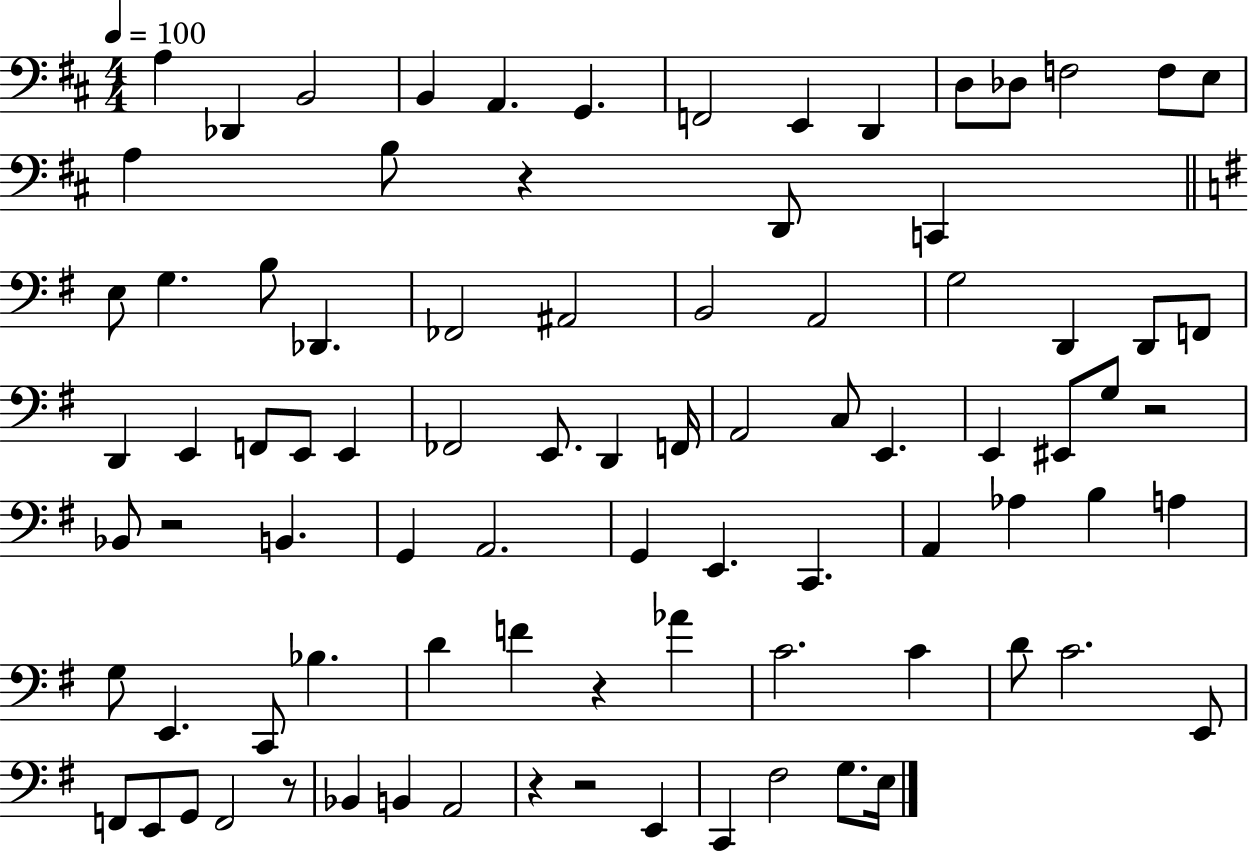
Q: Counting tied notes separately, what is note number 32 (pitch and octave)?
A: E2